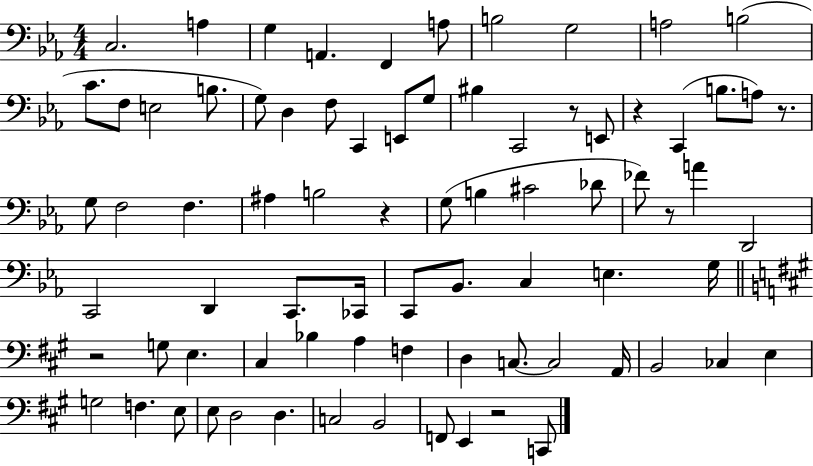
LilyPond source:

{
  \clef bass
  \numericTimeSignature
  \time 4/4
  \key ees \major
  c2. a4 | g4 a,4. f,4 a8 | b2 g2 | a2 b2( | \break c'8. f8 e2 b8. | g8) d4 f8 c,4 e,8 g8 | bis4 c,2 r8 e,8 | r4 c,4( b8. a8) r8. | \break g8 f2 f4. | ais4 b2 r4 | g8( b4 cis'2 des'8 | fes'8) r8 a'4 d,2 | \break c,2 d,4 c,8. ces,16 | c,8 bes,8. c4 e4. g16 | \bar "||" \break \key a \major r2 g8 e4. | cis4 bes4 a4 f4 | d4 c8.~ c2 a,16 | b,2 ces4 e4 | \break g2 f4. e8 | e8 d2 d4. | c2 b,2 | f,8 e,4 r2 c,8 | \break \bar "|."
}